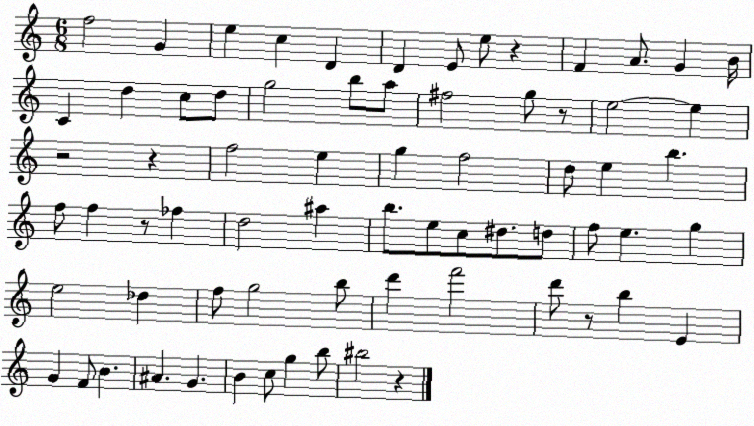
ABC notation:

X:1
T:
M:6/8
L:1/8
K:C
f4 G2 | e2 c2 D2 | D2 E e z2 | F2 A3/2 G2 B/2 |
C2 d2 c d | g4 b a | ^f4 g z | e4- e2 |
z4 z2 | f4 e2 | g2 f4 | d e2 b3 |
f f2 z _f2 | d4 ^a2 | b3/2 e c ^d3/2 =d | f e3 g2 |
e4 _d2 | f g4 b | d'2 f'4 | d' z b2 E2 |
G2 F B3 | ^A3 G3 | B2 c g2 b | ^b4 z2 |]